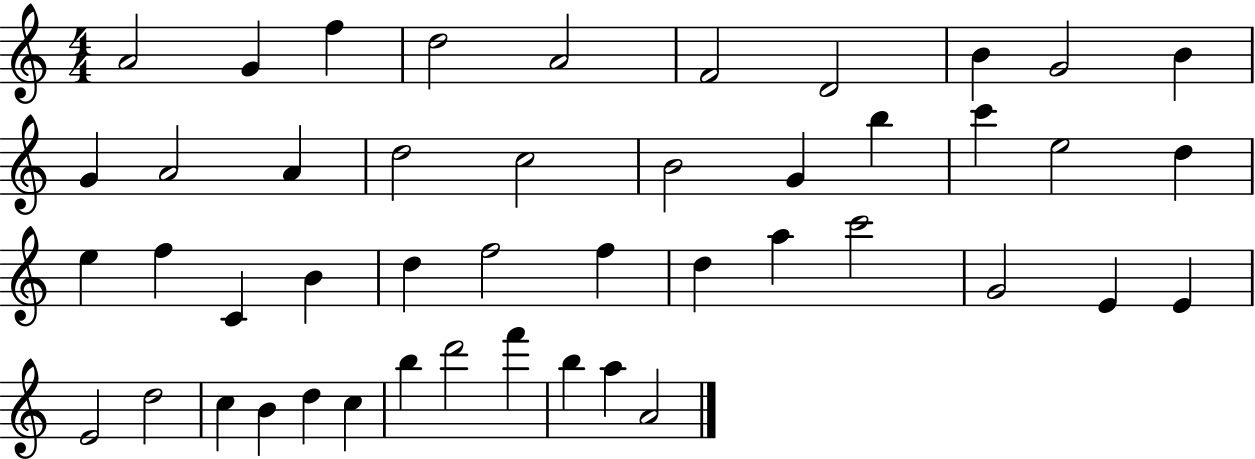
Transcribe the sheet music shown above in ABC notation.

X:1
T:
M:4/4
L:1/8
K:C
A4 G2 f2 | d4 A4 | F4 D4 | B2 G4 B2 |
G2 A4 A2 | d4 c4 | B4 G2 b2 | c'2 e4 d2 |
e2 f2 C2 B2 | d2 f4 f2 | d2 a2 c'4 | G4 E2 E2 |
E4 d4 | c2 B2 d2 c2 | b2 d'4 f'2 | b2 a2 A4 |]